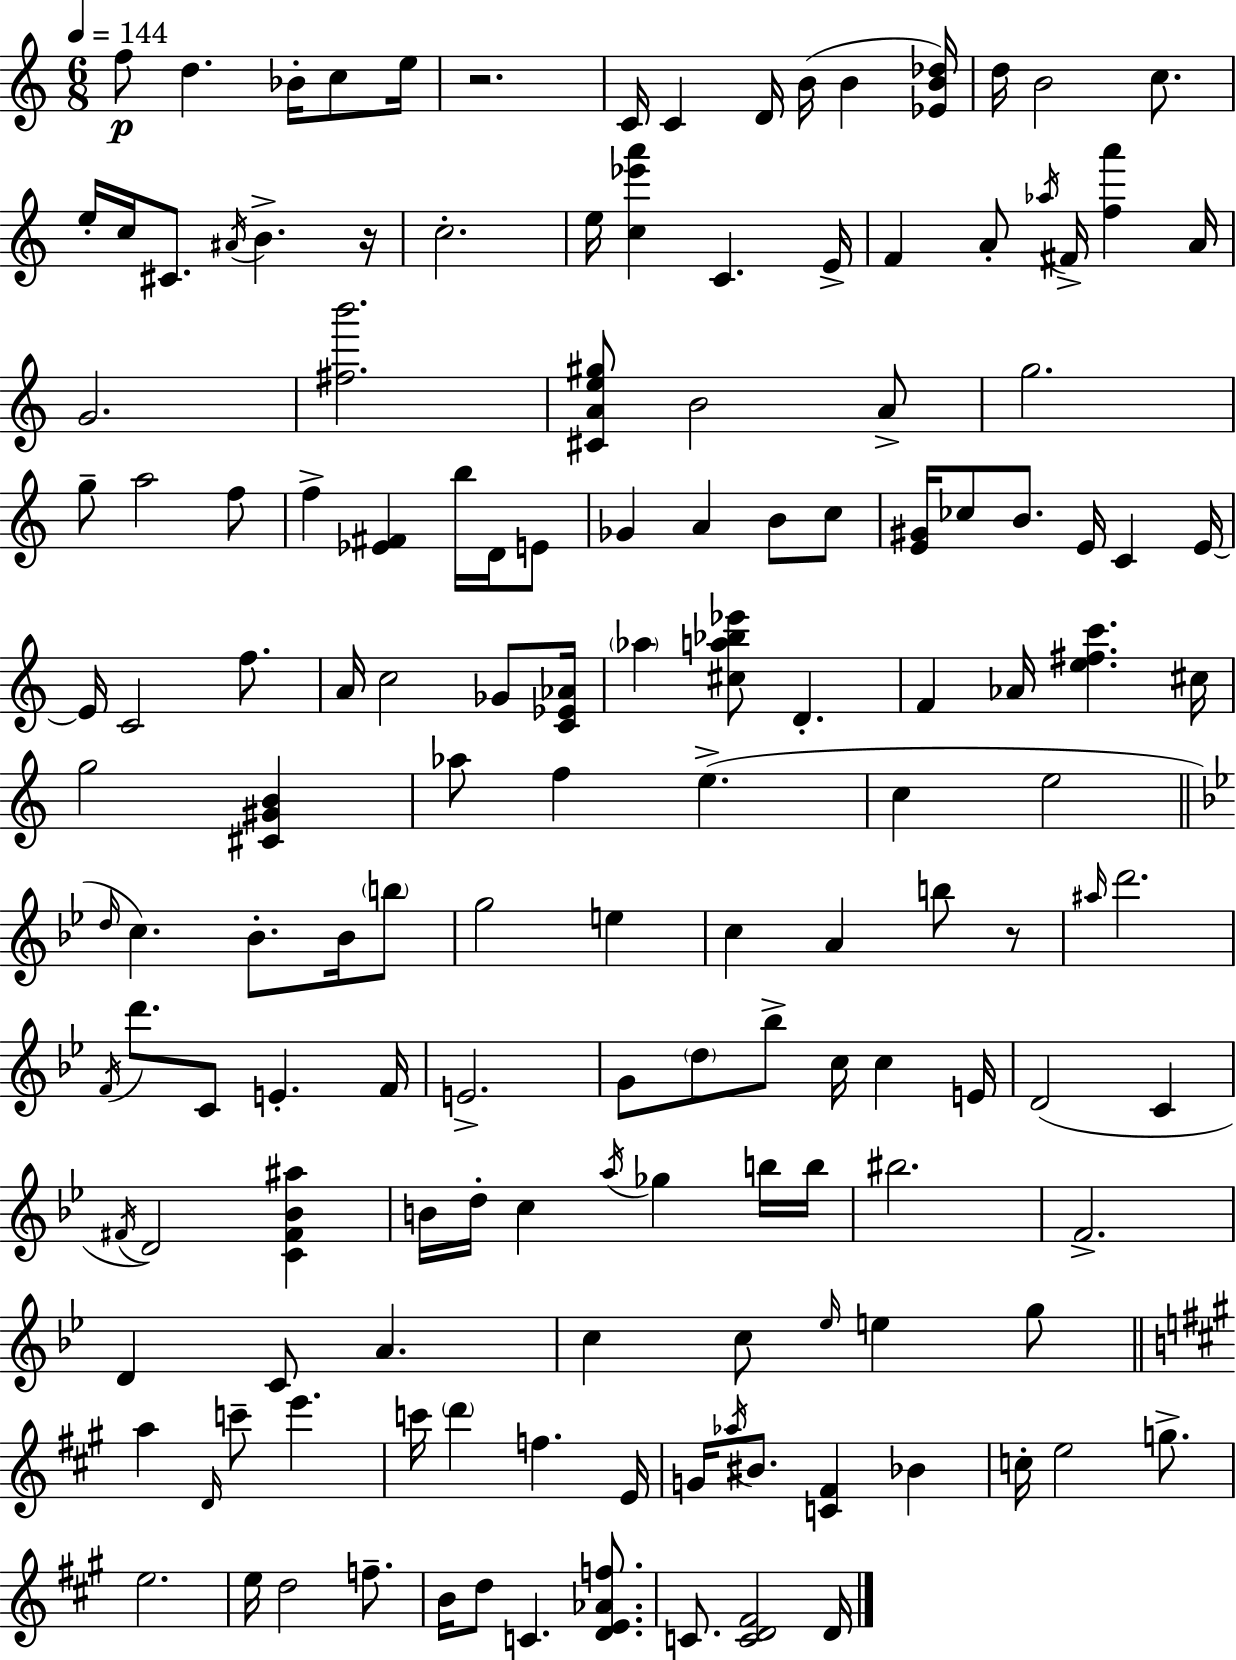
{
  \clef treble
  \numericTimeSignature
  \time 6/8
  \key c \major
  \tempo 4 = 144
  f''8\p d''4. bes'16-. c''8 e''16 | r2. | c'16 c'4 d'16 b'16( b'4 <ees' b' des''>16) | d''16 b'2 c''8. | \break e''16-. c''16 cis'8. \acciaccatura { ais'16 } b'4.-> r16 | c''2.-. | e''16 <c'' ees''' a'''>4 c'4. e'16-> | f'4 a'8-. \acciaccatura { aes''16 } fis'16-> <f'' a'''>4 a'16 | \break g'2. | <fis'' b'''>2. | <cis' a' e'' gis''>8 b'2 a'8-> | g''2. | \break g''8-- a''2 f''8 | f''4-> <ees' fis'>4 b''16 d'16 e'8 | ges'4 a'4 b'8 c''8 | <e' gis'>16 ces''8 b'8. e'16 c'4 e'16~ | \break e'16 c'2 f''8. | a'16 c''2 ges'8 <c' ees' aes'>16 | \parenthesize aes''4 <cis'' a'' bes'' ees'''>8 d'4.-. | f'4 aes'16 <e'' fis'' c'''>4. cis''16 | \break g''2 <cis' gis' b'>4 | aes''8 f''4 e''4.->( | c''4 e''2 | \bar "||" \break \key bes \major \grace { d''16 } c''4.) bes'8.-. bes'16 \parenthesize b''8 | g''2 e''4 | c''4 a'4 b''8 r8 | \grace { ais''16 } d'''2. | \break \acciaccatura { f'16 } d'''8. c'8 e'4.-. f'16 | e'2.-> | g'8 \parenthesize d''8 bes''8-> c''16 c''4 e'16 | d'2( c'4 | \break \acciaccatura { fis'16 } d'2) <c' fis' bes' ais''>4 | b'16 d''16-. c''4 \acciaccatura { a''16 } ges''4 b''16 b''16 | bis''2. | f'2.-> | \break d'4 c'8 a'4. | c''4 c''8 \grace { ees''16 } e''4 g''8 | \bar "||" \break \key a \major a''4 \grace { d'16 } c'''8-- e'''4. | c'''16 \parenthesize d'''4 f''4. e'16 | g'16 \acciaccatura { aes''16 } bis'8. <c' fis'>4 bes'4 | c''16-. e''2 g''8.-> | \break e''2. | e''16 d''2 f''8.-- | b'16 d''8 c'4. <d' e' aes' f''>8. | c'8. <c' d' fis'>2 d'16 | \break \bar "|."
}